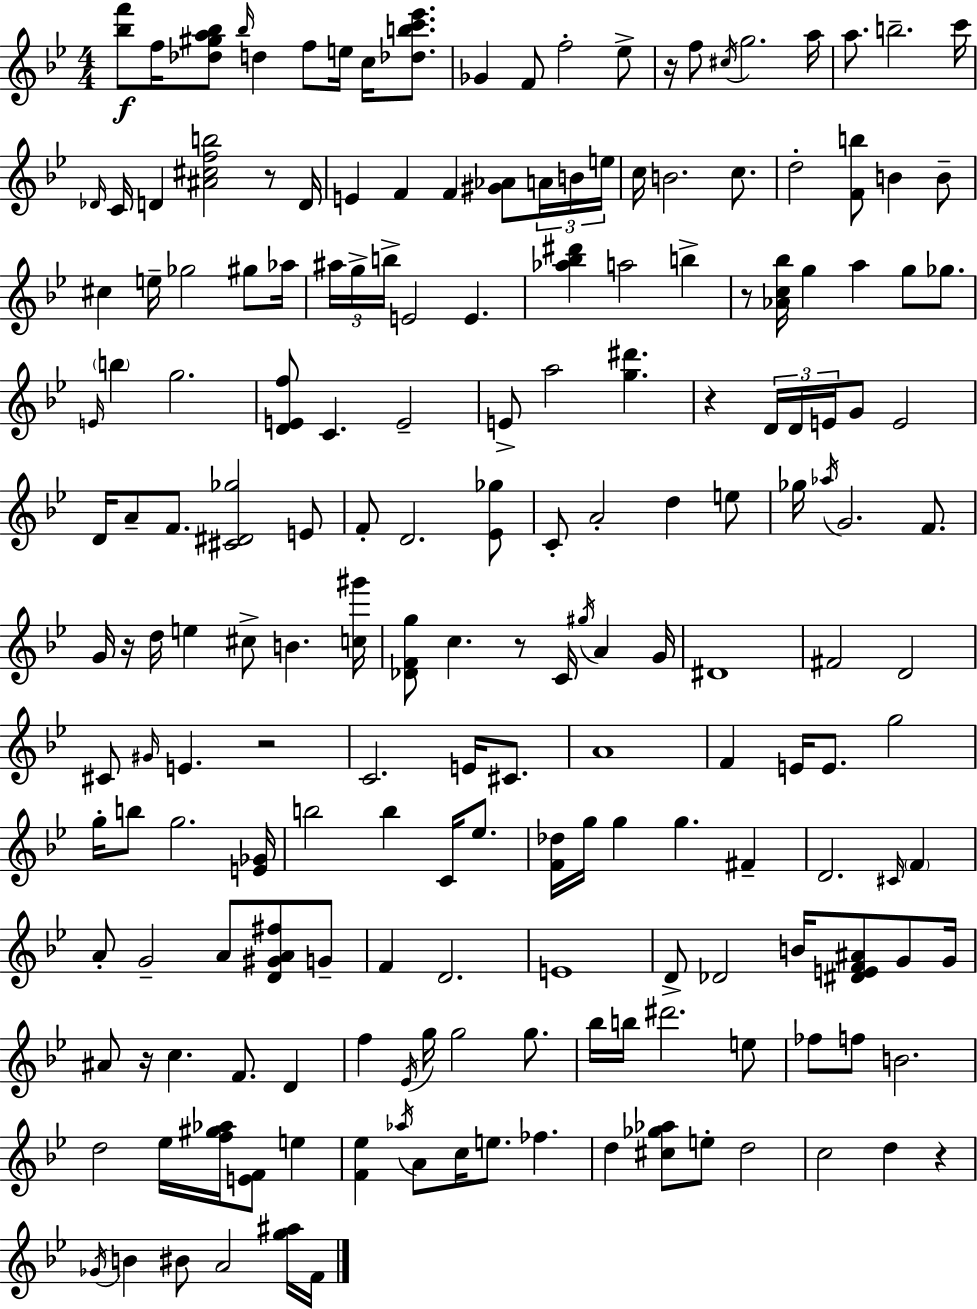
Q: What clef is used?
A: treble